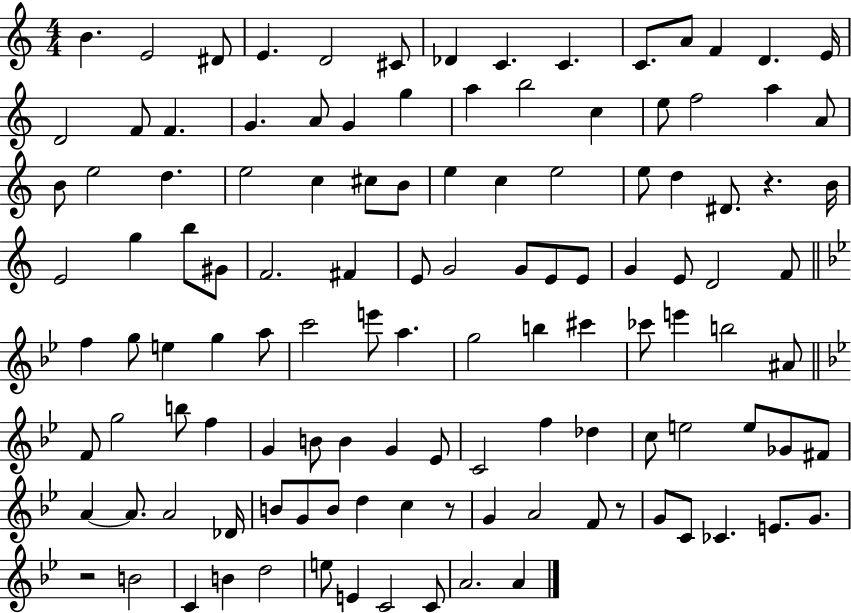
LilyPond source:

{
  \clef treble
  \numericTimeSignature
  \time 4/4
  \key c \major
  b'4. e'2 dis'8 | e'4. d'2 cis'8 | des'4 c'4. c'4. | c'8. a'8 f'4 d'4. e'16 | \break d'2 f'8 f'4. | g'4. a'8 g'4 g''4 | a''4 b''2 c''4 | e''8 f''2 a''4 a'8 | \break b'8 e''2 d''4. | e''2 c''4 cis''8 b'8 | e''4 c''4 e''2 | e''8 d''4 dis'8. r4. b'16 | \break e'2 g''4 b''8 gis'8 | f'2. fis'4 | e'8 g'2 g'8 e'8 e'8 | g'4 e'8 d'2 f'8 | \break \bar "||" \break \key bes \major f''4 g''8 e''4 g''4 a''8 | c'''2 e'''8 a''4. | g''2 b''4 cis'''4 | ces'''8 e'''4 b''2 ais'8 | \break \bar "||" \break \key bes \major f'8 g''2 b''8 f''4 | g'4 b'8 b'4 g'4 ees'8 | c'2 f''4 des''4 | c''8 e''2 e''8 ges'8 fis'8 | \break a'4~ a'8. a'2 des'16 | b'8 g'8 b'8 d''4 c''4 r8 | g'4 a'2 f'8 r8 | g'8 c'8 ces'4. e'8. g'8. | \break r2 b'2 | c'4 b'4 d''2 | e''8 e'4 c'2 c'8 | a'2. a'4 | \break \bar "|."
}